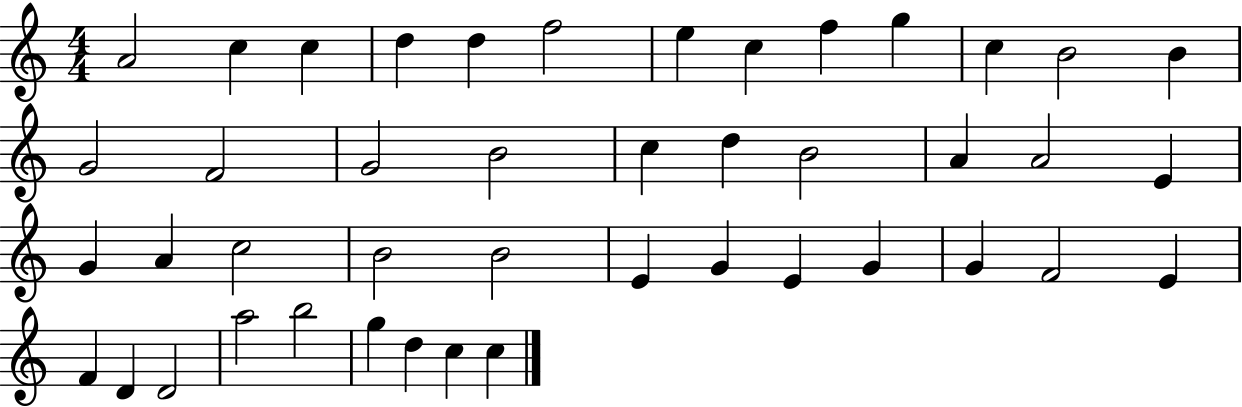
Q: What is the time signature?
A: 4/4